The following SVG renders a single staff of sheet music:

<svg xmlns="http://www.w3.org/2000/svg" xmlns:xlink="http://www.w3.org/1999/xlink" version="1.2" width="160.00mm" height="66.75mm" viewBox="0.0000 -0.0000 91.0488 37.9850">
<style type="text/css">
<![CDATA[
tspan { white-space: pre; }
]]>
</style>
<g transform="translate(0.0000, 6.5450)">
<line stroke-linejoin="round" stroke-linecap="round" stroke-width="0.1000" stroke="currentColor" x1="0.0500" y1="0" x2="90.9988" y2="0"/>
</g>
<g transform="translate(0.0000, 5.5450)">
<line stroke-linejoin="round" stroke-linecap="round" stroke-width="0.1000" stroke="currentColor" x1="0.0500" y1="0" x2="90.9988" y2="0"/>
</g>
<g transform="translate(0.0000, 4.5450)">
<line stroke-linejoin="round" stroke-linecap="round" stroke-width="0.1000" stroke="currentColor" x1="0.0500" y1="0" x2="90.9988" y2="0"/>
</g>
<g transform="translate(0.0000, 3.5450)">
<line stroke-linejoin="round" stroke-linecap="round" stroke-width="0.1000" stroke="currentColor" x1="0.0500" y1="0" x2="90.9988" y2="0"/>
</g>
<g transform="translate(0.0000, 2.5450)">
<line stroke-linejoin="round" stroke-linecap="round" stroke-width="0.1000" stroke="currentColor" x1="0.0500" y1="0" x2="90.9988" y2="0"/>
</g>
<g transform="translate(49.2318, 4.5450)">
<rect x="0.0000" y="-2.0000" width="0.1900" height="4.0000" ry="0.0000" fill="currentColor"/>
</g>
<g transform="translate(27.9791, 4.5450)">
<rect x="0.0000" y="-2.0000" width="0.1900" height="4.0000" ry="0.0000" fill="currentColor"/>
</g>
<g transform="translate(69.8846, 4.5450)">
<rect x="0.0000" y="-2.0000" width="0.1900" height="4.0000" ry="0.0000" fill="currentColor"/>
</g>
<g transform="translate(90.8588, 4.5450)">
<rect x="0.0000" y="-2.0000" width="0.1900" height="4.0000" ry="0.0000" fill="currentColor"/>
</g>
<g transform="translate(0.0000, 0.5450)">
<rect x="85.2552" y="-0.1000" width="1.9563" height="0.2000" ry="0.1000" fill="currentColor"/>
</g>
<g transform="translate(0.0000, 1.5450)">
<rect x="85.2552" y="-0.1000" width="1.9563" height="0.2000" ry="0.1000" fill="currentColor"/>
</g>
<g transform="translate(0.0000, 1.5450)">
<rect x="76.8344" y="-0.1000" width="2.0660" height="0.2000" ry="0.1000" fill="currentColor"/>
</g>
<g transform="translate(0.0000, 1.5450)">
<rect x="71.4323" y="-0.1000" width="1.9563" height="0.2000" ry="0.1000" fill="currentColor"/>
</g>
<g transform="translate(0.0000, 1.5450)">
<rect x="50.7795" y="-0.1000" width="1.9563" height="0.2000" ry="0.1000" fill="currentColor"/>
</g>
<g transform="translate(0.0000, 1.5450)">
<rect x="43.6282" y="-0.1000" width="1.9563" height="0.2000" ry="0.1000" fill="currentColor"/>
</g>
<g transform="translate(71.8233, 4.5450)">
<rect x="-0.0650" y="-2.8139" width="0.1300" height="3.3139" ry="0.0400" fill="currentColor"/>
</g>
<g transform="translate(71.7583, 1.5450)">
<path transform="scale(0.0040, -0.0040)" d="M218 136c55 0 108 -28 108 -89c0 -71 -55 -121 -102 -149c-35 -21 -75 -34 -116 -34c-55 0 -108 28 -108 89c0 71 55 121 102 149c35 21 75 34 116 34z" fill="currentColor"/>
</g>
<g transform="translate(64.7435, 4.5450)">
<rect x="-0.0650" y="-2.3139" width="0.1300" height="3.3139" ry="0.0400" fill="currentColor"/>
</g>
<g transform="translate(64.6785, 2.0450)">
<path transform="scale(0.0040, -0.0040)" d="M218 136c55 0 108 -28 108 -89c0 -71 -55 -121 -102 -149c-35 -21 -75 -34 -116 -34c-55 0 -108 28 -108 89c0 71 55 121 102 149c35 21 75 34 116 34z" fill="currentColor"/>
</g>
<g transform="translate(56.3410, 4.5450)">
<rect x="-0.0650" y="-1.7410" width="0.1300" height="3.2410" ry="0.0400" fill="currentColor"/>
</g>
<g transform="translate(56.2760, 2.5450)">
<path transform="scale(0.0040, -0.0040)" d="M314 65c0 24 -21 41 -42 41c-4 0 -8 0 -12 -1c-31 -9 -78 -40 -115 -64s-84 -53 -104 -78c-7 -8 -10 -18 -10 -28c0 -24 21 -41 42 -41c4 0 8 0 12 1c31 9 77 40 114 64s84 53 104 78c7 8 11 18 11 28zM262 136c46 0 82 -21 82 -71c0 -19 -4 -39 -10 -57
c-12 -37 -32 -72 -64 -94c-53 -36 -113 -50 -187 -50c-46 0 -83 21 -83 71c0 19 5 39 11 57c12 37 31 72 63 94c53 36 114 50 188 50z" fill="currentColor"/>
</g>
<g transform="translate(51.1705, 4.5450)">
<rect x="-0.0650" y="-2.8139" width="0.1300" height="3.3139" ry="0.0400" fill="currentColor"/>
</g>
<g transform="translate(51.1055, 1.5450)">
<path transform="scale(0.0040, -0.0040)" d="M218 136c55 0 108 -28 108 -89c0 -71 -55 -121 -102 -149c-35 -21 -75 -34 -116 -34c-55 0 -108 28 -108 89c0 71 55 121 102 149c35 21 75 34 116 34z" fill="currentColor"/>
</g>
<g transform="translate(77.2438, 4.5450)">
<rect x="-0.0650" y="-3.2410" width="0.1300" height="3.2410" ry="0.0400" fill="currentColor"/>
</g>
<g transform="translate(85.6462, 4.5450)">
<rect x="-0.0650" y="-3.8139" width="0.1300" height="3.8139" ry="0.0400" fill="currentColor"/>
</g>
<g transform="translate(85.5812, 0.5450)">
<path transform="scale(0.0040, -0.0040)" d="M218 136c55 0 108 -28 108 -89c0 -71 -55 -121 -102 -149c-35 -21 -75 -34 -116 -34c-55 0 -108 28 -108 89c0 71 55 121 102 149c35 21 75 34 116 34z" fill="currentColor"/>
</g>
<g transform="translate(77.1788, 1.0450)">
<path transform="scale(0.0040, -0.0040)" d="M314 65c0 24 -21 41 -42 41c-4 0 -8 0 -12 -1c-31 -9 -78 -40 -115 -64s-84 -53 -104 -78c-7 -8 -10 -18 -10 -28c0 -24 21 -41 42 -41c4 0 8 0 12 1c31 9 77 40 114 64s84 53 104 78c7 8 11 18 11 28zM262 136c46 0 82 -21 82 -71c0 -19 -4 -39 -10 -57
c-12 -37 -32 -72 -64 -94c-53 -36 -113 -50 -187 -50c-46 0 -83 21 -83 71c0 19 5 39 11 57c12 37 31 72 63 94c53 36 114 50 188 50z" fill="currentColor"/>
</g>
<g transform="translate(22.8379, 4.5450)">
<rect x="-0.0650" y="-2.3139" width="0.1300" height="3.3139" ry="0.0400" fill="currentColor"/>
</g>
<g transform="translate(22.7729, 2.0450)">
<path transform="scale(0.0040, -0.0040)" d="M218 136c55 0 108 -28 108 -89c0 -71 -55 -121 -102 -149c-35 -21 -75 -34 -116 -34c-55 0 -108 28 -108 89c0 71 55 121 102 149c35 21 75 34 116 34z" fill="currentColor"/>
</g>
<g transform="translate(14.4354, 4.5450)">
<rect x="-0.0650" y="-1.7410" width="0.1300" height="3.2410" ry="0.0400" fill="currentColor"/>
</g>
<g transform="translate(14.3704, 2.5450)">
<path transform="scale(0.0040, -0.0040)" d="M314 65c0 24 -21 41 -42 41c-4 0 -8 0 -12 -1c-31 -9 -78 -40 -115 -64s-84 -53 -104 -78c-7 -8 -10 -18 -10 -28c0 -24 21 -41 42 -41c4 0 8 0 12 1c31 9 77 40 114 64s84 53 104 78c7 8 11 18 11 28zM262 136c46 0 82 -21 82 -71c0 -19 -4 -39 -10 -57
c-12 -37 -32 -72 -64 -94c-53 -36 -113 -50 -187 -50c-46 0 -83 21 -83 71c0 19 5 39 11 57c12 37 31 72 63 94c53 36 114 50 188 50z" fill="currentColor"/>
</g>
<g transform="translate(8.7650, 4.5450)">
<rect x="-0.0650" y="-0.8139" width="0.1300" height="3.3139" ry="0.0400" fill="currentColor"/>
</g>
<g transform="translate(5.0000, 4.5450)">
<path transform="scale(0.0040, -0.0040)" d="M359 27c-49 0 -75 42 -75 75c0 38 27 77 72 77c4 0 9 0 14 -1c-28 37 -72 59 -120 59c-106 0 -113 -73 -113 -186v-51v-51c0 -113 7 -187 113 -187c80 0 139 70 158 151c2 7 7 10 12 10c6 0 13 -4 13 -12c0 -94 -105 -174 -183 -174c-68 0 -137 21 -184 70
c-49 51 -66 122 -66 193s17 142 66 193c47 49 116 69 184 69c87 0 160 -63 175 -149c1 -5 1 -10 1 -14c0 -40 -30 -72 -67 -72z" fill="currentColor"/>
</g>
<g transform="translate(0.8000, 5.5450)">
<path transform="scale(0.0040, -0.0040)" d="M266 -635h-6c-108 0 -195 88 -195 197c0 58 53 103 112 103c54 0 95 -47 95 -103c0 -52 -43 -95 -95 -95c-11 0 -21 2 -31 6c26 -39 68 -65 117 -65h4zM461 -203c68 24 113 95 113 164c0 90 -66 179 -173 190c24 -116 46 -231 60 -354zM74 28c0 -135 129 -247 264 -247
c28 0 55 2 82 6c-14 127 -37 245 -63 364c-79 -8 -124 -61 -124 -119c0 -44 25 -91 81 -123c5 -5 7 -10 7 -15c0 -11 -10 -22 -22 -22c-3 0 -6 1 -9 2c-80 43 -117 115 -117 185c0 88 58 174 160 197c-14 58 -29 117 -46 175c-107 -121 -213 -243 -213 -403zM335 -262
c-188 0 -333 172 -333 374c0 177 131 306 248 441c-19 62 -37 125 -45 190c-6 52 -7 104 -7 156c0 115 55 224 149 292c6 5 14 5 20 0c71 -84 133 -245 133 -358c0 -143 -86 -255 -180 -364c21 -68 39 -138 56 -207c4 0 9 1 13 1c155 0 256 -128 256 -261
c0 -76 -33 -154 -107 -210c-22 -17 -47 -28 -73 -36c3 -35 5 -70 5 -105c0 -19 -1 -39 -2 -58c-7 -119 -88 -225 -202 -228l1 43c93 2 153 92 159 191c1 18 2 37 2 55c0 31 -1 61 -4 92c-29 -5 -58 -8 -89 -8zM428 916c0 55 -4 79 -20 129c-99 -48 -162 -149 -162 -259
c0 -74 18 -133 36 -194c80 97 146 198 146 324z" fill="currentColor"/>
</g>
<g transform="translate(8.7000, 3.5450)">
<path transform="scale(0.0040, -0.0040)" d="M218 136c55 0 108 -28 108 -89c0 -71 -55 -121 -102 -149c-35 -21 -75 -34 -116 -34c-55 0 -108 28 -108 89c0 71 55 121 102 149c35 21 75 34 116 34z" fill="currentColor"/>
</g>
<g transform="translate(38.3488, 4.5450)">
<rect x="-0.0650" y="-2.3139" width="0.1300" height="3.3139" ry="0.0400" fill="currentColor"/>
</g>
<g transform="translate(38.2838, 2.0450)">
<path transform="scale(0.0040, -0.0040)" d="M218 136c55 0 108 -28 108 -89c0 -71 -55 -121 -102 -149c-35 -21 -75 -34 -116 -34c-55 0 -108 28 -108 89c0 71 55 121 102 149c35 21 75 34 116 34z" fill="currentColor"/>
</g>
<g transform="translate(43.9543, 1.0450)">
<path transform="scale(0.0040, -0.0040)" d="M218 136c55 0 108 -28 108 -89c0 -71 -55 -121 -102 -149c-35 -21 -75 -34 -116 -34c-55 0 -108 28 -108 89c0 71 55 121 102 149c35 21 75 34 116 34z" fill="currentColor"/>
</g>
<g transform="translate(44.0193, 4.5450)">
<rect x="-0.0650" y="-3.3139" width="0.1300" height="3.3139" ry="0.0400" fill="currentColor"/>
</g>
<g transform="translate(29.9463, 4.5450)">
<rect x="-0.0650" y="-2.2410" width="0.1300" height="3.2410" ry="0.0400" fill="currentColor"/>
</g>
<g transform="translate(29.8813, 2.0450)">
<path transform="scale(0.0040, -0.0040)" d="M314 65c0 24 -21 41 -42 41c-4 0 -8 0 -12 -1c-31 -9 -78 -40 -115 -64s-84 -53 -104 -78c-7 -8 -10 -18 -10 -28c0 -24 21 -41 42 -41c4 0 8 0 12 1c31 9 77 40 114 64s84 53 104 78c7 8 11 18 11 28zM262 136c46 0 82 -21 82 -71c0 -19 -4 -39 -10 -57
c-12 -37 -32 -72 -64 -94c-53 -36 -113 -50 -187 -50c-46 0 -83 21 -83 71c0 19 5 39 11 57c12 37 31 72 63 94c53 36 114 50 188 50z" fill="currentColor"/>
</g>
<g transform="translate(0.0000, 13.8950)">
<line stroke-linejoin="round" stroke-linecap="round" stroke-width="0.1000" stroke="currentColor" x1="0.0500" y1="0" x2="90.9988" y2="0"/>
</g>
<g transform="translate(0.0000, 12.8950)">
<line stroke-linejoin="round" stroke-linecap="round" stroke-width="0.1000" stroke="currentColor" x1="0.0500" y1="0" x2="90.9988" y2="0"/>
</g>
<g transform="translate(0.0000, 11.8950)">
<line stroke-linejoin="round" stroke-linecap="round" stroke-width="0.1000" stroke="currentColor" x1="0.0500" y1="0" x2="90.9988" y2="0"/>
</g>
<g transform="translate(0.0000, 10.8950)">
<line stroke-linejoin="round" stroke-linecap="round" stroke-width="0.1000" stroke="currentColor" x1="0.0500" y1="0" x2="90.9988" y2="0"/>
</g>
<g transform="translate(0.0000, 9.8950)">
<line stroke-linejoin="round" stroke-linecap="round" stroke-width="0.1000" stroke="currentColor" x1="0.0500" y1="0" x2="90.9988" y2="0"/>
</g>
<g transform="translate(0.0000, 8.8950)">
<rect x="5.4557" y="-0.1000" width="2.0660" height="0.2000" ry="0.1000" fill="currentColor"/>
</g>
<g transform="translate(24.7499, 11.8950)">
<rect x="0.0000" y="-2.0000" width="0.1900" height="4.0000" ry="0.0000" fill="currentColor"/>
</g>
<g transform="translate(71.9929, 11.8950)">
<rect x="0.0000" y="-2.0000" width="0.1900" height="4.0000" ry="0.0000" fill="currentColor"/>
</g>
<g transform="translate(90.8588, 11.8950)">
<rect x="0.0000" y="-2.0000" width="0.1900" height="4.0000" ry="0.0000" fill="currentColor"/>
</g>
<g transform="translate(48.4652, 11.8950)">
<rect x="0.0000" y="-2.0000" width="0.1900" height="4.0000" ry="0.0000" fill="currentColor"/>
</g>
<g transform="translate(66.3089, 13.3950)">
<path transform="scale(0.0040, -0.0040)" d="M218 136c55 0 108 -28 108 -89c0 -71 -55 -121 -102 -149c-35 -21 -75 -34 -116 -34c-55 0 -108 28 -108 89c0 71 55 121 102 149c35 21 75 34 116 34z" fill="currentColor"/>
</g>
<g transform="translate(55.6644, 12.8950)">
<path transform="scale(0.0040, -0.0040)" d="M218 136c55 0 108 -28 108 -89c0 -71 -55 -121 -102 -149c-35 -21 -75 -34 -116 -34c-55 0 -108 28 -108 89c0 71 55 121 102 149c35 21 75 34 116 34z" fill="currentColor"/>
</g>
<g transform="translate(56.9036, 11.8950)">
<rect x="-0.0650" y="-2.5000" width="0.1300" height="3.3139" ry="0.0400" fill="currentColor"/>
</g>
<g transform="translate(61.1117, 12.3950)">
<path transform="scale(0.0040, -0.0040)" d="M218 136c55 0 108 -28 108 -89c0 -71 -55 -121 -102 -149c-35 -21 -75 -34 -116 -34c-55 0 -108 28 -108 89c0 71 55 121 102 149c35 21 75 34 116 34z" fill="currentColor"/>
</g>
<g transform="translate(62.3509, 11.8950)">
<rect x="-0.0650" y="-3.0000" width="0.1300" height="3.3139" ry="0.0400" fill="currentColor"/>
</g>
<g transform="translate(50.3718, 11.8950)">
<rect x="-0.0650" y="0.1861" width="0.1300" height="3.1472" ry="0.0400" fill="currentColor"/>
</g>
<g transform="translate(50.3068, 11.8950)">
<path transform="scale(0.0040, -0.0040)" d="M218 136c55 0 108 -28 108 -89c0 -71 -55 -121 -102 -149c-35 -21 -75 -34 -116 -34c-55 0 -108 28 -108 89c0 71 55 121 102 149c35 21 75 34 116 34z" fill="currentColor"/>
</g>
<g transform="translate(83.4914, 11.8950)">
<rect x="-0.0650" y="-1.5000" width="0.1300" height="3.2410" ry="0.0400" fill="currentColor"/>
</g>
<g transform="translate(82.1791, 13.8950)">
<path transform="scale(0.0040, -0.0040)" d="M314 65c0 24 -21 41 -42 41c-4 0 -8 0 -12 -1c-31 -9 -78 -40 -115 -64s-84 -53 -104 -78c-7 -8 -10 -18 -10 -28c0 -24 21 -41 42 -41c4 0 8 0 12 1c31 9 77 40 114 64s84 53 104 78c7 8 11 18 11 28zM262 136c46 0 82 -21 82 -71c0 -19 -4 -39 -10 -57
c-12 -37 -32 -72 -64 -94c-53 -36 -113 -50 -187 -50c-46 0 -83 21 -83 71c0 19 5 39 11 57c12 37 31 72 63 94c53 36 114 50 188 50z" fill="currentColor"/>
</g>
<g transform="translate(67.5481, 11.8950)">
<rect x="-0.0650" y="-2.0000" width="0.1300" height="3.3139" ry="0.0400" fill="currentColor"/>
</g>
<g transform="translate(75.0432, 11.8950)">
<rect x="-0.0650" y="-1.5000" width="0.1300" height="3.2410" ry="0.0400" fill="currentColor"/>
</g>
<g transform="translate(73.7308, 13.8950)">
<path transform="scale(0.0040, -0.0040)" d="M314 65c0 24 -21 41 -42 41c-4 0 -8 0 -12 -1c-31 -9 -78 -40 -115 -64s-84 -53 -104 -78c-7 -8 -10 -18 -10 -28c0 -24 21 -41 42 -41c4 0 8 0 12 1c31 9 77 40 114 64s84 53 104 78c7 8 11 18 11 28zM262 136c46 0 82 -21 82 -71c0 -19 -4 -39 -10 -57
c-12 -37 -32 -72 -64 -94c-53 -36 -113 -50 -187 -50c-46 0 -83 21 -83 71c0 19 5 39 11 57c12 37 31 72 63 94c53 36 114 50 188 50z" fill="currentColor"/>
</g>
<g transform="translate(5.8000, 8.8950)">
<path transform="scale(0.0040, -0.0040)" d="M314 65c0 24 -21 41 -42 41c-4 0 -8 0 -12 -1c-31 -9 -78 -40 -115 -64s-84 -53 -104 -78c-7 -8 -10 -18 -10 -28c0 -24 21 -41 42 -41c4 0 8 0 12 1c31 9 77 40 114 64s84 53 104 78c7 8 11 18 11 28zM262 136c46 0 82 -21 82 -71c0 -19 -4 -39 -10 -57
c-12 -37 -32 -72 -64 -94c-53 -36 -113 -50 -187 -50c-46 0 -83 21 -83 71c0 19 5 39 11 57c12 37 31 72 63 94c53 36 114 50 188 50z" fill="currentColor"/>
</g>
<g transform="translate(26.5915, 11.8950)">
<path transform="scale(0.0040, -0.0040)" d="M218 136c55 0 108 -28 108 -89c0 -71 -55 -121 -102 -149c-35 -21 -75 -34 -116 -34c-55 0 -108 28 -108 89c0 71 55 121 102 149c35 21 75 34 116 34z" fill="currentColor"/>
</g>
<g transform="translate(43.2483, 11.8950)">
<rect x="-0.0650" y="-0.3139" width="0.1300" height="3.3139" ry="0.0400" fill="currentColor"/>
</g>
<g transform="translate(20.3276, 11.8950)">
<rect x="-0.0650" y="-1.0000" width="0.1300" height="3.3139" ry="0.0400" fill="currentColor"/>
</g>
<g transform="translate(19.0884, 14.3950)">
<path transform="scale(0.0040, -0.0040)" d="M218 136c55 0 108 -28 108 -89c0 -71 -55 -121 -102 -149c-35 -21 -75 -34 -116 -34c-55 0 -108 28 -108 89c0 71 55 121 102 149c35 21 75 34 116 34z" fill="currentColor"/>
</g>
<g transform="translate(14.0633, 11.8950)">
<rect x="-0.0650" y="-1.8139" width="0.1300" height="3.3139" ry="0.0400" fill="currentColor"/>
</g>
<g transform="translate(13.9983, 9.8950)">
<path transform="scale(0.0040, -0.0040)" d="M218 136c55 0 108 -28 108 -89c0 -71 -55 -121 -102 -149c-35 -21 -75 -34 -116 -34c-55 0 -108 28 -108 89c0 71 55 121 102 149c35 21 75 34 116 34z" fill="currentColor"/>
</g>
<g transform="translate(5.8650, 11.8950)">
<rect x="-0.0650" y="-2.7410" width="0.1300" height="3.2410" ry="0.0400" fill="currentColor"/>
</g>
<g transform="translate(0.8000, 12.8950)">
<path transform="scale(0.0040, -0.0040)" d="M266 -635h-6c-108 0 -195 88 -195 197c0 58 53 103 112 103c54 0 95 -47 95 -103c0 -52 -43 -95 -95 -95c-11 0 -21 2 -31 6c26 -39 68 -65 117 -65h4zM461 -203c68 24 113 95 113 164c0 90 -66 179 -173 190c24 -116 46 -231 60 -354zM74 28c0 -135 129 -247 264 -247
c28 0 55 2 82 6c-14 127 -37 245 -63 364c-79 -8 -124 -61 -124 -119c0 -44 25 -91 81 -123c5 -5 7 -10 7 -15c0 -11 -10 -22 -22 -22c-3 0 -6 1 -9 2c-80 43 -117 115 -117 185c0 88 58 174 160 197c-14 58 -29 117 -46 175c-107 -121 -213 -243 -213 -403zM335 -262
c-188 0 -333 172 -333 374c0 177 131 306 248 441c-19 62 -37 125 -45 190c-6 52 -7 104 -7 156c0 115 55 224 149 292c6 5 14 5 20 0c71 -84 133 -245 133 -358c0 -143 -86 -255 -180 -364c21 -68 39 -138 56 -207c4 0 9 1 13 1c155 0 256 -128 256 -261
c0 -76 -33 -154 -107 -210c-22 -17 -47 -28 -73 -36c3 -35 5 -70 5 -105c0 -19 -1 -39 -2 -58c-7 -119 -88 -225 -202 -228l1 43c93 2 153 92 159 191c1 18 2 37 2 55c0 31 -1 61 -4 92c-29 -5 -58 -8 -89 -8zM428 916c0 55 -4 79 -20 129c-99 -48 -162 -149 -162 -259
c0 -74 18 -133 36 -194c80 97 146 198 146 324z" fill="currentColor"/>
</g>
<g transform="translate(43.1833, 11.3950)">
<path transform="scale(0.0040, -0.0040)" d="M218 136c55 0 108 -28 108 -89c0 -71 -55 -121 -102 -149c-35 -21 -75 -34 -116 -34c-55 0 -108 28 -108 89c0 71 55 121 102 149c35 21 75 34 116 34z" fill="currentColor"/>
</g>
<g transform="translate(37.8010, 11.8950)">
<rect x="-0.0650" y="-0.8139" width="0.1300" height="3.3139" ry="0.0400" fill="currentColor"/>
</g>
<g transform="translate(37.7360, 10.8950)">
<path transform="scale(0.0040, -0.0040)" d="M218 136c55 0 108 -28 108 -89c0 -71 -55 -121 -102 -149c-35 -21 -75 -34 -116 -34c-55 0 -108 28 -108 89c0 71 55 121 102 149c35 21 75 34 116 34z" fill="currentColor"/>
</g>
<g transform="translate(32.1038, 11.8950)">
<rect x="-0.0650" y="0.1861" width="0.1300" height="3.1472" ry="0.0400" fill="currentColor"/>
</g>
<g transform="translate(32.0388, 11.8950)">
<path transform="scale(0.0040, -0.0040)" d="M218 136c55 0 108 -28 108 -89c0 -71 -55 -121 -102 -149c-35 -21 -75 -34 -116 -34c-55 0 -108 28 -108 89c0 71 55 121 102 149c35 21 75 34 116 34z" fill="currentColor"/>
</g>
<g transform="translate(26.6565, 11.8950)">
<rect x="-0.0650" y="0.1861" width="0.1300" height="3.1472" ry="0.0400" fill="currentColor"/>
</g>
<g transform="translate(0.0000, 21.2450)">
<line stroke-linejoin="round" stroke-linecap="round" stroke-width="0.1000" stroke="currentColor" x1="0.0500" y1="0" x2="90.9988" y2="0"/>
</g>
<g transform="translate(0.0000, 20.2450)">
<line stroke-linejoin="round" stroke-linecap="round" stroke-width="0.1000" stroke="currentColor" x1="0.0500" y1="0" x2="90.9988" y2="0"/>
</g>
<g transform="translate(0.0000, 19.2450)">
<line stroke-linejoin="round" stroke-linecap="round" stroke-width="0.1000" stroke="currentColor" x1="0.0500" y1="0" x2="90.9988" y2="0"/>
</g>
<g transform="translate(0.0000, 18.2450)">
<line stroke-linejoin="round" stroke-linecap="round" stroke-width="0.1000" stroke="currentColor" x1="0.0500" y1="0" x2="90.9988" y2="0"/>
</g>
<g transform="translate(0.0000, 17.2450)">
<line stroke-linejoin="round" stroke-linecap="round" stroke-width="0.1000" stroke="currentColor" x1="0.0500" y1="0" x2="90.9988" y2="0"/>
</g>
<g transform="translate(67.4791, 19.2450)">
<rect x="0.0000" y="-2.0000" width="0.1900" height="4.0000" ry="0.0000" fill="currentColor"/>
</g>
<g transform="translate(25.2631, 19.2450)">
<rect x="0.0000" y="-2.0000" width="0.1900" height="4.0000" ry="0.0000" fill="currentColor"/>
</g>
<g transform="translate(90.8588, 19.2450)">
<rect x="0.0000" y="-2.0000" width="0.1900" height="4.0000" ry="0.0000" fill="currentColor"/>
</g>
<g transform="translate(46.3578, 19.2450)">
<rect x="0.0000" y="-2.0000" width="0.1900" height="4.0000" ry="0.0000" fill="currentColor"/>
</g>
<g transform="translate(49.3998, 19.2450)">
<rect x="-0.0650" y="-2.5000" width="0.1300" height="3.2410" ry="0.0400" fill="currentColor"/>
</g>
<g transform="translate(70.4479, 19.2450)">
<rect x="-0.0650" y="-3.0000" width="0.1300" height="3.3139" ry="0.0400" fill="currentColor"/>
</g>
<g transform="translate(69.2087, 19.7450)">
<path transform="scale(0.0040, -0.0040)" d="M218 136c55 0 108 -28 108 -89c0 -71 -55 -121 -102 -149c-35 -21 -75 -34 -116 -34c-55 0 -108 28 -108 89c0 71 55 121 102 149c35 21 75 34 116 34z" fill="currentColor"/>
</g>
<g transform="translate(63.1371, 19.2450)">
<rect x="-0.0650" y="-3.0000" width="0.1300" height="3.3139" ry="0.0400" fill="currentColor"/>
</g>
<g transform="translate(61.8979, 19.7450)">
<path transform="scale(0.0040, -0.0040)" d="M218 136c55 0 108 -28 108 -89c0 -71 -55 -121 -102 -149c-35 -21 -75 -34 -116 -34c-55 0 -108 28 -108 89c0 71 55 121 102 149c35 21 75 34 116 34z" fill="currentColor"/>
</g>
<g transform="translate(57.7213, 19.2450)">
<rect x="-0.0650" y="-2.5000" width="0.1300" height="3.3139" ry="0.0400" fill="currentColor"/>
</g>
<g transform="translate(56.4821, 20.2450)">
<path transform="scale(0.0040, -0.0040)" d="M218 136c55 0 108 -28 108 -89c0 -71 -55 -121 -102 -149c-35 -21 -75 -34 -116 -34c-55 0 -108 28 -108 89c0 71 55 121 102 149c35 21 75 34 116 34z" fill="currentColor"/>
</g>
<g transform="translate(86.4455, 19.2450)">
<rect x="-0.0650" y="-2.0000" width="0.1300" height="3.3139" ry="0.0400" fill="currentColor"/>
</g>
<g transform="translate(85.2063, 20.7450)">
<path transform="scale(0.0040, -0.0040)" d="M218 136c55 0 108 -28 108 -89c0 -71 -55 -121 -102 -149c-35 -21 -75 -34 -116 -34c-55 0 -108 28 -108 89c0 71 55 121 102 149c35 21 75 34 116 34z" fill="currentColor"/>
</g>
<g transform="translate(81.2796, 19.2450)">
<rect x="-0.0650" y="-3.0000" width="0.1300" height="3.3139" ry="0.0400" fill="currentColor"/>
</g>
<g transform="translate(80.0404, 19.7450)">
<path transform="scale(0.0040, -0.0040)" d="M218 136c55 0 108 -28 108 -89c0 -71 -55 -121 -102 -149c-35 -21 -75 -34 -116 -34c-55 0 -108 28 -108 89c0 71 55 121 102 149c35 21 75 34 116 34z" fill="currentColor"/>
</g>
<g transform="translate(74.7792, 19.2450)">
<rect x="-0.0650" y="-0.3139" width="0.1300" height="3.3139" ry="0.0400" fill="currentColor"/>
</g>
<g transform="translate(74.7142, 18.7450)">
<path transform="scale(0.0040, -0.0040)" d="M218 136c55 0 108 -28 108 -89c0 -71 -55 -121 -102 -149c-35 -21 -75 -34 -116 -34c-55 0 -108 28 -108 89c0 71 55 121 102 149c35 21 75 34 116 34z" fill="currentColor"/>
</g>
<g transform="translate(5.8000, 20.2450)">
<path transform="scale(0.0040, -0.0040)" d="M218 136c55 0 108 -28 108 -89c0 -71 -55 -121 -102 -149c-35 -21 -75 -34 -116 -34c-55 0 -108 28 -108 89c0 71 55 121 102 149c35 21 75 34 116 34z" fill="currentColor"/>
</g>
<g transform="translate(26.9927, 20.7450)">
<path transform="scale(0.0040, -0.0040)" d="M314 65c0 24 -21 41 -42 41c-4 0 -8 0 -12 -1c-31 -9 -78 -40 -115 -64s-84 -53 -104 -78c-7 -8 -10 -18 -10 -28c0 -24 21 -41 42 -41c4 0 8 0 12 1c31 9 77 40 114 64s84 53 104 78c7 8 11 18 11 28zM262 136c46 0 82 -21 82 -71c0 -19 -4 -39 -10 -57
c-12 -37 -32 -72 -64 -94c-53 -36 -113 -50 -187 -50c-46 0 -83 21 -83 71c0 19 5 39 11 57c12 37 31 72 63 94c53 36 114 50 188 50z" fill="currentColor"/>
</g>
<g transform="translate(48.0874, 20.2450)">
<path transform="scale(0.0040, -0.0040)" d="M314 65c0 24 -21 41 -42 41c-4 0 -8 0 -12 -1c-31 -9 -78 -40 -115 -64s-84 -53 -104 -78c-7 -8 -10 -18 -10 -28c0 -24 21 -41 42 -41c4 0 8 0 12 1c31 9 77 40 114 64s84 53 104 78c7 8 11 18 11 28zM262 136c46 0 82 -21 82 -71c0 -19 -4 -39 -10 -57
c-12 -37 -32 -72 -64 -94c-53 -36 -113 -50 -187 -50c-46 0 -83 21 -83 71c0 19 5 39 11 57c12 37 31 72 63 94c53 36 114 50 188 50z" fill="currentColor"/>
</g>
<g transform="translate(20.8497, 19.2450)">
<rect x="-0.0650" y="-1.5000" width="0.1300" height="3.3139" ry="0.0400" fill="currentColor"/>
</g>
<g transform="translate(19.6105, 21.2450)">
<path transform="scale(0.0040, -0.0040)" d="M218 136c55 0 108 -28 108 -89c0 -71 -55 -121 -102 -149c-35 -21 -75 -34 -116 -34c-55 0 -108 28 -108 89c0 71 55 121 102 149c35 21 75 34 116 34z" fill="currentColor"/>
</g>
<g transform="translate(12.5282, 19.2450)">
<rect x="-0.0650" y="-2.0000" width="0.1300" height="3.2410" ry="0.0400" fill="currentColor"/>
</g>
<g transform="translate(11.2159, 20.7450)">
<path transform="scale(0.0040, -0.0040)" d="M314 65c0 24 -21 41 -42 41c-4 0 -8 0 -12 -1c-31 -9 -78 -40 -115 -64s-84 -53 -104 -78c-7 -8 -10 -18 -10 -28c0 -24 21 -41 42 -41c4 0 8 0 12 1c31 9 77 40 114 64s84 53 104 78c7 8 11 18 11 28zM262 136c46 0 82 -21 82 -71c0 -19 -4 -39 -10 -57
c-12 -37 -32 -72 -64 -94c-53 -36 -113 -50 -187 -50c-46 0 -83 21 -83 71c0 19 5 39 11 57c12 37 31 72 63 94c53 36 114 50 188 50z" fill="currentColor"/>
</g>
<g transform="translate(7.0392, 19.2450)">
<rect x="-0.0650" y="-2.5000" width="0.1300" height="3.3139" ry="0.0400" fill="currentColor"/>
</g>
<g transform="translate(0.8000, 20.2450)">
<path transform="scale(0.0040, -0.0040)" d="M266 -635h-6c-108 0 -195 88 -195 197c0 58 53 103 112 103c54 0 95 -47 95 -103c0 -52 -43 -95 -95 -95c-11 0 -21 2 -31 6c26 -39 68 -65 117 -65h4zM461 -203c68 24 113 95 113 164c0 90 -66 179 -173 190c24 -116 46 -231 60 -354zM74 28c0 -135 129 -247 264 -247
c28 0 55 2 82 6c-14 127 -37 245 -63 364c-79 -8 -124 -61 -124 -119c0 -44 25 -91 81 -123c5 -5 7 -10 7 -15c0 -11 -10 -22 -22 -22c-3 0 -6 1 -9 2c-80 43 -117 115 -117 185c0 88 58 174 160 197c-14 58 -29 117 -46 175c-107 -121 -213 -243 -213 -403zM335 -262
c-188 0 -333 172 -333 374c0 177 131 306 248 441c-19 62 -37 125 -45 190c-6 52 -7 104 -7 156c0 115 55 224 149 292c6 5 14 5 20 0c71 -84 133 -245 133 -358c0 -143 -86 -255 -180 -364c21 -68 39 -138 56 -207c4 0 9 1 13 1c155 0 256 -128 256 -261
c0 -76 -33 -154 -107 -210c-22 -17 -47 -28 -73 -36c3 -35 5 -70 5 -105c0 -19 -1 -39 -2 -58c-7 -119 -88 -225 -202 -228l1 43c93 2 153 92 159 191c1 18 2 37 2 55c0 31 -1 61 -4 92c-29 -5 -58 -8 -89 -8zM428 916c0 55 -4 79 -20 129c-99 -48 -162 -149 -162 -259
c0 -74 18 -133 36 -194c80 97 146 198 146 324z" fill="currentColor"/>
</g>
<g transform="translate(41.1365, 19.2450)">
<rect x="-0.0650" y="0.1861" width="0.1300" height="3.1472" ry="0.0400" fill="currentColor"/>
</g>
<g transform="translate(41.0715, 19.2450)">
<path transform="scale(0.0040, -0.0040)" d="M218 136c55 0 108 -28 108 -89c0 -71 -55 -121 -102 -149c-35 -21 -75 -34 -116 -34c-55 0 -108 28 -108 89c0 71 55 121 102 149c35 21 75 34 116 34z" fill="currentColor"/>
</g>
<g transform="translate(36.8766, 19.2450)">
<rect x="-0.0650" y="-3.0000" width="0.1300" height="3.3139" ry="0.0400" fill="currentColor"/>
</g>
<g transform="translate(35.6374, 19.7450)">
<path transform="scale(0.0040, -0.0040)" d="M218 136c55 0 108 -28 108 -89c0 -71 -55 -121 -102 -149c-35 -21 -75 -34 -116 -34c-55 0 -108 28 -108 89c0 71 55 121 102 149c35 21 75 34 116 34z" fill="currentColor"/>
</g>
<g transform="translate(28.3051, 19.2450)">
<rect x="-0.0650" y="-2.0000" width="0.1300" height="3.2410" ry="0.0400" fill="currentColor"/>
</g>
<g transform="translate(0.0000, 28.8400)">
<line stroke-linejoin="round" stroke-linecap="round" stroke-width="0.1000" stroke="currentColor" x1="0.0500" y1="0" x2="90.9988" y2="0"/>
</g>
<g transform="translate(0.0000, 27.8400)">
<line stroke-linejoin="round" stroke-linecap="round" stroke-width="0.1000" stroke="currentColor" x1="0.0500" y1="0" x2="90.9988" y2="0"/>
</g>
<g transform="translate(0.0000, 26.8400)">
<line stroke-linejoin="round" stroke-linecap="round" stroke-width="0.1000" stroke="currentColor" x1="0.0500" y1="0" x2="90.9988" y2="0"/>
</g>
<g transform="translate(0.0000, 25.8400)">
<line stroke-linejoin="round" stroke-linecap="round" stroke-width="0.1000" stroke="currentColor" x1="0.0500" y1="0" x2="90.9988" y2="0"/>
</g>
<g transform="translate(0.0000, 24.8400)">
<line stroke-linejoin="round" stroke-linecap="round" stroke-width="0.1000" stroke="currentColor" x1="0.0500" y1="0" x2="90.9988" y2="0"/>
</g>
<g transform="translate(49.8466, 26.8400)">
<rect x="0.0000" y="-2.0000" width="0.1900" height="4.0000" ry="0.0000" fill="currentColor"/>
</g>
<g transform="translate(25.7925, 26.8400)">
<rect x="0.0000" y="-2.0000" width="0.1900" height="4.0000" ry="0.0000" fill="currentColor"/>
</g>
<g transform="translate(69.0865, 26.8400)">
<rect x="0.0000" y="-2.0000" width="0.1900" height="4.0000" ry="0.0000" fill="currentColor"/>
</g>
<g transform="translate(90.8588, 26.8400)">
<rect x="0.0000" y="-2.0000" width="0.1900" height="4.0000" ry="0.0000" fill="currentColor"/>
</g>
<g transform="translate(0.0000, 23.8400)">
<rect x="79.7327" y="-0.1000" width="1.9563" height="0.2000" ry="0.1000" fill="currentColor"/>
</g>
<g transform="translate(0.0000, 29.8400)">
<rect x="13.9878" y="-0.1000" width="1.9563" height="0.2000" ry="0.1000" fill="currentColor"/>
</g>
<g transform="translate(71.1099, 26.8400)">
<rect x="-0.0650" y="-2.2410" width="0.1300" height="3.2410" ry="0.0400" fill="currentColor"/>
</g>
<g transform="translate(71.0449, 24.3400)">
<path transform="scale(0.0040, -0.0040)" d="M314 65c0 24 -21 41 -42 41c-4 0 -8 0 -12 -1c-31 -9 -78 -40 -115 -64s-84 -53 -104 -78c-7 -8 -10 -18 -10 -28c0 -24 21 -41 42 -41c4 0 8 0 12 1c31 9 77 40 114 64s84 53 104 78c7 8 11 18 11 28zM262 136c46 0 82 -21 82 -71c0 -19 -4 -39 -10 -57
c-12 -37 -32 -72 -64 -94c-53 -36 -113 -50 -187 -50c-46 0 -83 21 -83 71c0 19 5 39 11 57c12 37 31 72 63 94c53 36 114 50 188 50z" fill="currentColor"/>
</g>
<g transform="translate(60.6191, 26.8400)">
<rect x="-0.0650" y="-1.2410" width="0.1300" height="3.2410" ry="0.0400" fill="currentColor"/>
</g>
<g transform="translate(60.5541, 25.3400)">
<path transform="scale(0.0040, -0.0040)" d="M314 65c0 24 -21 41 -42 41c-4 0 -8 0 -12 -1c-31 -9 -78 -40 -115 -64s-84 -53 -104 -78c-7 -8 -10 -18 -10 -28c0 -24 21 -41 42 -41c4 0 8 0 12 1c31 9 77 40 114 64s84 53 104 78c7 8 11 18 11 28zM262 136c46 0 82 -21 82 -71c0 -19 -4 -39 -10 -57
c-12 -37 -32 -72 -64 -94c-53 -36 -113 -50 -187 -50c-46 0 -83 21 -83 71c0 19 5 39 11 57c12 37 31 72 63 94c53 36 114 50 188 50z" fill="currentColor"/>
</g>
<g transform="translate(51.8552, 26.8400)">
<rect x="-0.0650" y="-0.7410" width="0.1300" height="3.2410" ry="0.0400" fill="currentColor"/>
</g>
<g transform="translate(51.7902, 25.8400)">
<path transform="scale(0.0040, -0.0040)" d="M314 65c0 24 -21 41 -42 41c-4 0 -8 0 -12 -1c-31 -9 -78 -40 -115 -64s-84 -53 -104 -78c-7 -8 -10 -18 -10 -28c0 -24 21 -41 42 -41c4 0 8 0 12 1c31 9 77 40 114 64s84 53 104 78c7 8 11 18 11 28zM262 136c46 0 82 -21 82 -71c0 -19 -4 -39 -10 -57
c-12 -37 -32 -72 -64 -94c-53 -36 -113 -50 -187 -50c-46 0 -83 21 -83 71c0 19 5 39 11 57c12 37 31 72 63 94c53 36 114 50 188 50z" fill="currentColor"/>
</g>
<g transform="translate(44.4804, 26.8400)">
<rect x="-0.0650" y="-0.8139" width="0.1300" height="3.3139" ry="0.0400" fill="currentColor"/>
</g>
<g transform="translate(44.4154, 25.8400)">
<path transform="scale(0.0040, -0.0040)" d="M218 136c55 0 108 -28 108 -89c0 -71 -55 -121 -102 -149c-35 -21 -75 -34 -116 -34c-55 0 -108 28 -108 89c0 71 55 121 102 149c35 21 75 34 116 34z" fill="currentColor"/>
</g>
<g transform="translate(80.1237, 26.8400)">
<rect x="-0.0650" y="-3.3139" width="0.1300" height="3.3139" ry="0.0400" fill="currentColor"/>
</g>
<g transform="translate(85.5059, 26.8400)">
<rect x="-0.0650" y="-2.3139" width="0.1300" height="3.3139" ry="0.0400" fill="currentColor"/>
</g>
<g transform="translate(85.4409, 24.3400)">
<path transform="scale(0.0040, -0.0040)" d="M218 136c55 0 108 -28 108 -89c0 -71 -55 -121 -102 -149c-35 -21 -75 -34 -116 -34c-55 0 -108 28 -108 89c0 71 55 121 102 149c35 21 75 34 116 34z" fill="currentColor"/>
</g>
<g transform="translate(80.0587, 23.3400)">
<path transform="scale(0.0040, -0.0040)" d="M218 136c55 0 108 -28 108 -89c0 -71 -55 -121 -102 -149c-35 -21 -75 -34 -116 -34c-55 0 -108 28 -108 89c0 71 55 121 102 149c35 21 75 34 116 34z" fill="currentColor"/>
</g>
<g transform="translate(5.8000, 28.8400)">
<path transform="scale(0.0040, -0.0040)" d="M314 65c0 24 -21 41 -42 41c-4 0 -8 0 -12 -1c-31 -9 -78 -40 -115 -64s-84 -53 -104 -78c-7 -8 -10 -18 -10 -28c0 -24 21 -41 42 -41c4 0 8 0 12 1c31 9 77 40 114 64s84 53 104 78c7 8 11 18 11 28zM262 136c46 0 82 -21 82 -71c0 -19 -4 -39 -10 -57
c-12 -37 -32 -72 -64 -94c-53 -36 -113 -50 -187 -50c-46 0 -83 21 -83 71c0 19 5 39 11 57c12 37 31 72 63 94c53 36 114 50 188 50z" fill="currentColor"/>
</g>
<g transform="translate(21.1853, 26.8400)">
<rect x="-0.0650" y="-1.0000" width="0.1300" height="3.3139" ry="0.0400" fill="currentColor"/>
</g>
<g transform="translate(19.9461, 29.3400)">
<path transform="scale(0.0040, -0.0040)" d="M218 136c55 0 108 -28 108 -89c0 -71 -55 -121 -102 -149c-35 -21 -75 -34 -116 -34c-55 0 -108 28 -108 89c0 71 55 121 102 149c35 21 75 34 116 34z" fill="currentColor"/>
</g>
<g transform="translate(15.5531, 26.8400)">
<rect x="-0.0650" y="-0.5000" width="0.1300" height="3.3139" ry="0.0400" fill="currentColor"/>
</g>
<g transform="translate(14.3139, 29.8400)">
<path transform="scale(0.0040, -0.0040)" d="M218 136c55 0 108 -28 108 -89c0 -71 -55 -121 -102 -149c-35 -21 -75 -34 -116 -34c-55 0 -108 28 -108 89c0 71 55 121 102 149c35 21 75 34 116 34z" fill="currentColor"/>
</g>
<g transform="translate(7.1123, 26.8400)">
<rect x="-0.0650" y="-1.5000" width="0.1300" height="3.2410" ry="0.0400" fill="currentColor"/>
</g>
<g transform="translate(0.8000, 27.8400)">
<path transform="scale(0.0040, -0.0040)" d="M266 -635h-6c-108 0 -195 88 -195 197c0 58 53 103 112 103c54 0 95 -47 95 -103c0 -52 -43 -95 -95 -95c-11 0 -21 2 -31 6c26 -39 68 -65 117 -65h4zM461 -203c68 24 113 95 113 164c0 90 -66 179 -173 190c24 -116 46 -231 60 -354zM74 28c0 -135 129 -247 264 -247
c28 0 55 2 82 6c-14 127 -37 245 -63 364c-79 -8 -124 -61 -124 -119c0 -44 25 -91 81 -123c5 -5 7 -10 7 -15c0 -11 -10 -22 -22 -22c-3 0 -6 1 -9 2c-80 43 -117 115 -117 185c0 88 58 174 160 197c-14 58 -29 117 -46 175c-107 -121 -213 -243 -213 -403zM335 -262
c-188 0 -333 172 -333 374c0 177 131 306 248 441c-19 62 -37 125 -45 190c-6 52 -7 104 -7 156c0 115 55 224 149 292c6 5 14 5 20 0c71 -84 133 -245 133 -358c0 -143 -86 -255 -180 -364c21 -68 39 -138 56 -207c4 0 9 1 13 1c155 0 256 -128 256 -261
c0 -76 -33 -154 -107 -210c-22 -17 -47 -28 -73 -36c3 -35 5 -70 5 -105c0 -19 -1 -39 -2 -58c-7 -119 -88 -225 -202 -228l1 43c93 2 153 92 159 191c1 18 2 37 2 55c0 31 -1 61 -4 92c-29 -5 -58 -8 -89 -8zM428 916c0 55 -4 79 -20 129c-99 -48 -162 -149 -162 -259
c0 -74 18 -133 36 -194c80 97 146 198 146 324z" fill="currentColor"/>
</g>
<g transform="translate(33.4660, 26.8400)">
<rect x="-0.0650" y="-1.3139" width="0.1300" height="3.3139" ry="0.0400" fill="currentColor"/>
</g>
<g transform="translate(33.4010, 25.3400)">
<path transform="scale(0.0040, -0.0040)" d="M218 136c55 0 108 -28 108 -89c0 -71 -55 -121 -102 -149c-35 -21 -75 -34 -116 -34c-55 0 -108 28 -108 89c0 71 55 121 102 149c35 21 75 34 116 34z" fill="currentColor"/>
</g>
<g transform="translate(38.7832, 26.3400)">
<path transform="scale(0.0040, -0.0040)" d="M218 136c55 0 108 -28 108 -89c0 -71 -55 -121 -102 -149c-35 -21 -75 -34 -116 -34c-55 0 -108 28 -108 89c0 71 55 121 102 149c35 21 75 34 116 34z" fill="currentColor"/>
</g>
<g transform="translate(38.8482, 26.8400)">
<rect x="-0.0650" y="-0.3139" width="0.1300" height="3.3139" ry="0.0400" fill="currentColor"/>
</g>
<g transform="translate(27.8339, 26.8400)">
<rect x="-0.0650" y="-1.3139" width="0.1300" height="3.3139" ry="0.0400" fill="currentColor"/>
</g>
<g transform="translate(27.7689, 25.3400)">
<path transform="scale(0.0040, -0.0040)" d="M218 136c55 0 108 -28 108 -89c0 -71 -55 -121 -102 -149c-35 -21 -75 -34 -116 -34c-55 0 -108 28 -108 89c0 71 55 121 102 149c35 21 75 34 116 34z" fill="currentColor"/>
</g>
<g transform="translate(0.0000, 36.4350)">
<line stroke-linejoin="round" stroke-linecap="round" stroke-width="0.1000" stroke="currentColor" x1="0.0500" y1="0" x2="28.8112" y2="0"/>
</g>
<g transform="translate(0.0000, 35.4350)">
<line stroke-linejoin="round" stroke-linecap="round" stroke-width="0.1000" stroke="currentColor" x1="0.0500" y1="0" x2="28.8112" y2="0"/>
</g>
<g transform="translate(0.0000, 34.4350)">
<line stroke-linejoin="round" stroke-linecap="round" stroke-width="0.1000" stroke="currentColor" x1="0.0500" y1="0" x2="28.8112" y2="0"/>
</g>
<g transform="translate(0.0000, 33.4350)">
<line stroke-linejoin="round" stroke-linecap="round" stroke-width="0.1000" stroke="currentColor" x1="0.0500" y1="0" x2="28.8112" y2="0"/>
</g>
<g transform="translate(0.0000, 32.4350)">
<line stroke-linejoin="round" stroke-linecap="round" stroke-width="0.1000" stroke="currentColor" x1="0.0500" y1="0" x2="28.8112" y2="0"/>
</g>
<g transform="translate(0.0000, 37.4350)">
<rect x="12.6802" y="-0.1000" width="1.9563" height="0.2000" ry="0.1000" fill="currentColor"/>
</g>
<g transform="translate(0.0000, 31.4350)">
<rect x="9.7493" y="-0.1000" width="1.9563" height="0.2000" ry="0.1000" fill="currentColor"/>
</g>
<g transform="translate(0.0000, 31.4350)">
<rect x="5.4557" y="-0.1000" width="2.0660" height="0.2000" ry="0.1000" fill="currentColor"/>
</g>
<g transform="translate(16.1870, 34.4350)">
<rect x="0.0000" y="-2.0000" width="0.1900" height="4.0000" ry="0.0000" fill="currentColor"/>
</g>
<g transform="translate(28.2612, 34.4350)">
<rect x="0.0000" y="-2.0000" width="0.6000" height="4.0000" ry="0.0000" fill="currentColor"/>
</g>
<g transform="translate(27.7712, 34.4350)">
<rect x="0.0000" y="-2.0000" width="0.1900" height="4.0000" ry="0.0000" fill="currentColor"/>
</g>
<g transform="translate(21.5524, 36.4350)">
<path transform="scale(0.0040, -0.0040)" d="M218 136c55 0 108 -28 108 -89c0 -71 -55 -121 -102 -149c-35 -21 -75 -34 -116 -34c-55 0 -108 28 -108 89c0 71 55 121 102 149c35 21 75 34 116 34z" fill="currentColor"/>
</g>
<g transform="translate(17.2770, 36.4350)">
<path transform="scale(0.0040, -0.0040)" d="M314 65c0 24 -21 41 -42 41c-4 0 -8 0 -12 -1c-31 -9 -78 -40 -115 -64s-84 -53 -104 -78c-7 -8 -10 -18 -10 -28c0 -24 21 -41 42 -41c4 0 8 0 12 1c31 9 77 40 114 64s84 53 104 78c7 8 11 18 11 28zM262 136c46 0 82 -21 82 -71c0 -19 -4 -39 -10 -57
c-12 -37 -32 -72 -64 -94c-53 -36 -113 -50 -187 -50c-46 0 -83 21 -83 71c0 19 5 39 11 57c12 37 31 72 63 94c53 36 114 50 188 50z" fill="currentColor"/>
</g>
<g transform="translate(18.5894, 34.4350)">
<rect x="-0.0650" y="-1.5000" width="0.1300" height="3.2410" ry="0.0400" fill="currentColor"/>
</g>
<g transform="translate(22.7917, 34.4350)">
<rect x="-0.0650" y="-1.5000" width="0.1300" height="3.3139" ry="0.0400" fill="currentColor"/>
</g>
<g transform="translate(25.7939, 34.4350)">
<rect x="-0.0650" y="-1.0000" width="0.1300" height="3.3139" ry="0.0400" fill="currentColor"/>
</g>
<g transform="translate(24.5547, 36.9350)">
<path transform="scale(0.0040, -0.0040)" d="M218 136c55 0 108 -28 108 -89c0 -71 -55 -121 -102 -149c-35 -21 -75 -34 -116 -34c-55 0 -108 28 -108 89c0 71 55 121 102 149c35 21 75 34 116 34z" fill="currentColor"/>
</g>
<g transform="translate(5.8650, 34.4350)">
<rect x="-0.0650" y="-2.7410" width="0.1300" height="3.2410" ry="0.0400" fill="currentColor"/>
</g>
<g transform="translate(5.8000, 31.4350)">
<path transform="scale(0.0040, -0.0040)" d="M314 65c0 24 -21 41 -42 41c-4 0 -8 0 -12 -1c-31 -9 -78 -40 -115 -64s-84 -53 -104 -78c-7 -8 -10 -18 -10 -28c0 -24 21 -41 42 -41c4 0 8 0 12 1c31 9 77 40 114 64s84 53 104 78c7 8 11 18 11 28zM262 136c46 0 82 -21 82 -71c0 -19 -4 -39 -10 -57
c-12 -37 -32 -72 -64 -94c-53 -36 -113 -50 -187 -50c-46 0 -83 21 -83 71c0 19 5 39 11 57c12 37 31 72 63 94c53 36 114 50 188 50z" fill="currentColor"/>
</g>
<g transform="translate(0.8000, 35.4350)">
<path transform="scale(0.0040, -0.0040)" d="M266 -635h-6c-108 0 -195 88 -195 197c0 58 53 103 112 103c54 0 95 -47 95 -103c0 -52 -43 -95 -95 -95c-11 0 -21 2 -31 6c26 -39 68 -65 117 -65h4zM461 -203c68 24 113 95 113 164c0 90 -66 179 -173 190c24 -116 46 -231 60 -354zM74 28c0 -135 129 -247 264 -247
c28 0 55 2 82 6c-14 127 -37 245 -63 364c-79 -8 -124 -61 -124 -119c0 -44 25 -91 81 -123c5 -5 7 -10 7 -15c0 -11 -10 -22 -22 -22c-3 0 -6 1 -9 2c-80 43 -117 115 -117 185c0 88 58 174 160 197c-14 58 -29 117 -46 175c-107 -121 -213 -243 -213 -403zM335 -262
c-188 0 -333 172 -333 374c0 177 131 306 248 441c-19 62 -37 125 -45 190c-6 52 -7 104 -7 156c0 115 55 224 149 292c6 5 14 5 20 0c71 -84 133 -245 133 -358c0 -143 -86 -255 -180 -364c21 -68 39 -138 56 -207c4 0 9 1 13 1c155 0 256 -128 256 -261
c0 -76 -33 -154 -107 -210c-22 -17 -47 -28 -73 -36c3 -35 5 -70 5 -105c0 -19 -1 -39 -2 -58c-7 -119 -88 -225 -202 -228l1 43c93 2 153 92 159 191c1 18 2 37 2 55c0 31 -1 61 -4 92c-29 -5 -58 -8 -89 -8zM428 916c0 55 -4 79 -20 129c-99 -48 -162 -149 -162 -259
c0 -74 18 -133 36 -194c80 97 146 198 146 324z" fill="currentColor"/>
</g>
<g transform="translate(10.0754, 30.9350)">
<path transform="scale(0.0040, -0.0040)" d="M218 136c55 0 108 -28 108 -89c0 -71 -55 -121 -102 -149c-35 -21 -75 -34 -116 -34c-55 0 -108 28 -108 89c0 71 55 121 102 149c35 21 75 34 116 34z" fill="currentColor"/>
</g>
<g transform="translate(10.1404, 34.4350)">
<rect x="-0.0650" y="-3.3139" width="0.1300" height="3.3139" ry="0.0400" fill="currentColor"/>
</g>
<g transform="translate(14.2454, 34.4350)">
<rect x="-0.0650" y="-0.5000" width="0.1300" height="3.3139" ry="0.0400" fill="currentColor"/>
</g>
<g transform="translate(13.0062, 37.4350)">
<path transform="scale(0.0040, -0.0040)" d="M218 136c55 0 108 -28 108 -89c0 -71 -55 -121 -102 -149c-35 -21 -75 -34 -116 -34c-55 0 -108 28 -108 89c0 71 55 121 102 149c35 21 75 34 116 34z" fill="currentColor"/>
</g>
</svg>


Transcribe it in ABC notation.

X:1
T:
M:C
L:1/8
K:C
d2 f4 g2 | g4 g2 b2 | a2 f4 g2 | a2 b4 c'2 |
a4 f2 D2 | B2 B2 d2 c2 | B2 G2 A2 F2 | E4 E4 |
G2 F4 E2 | F4 A2 B2 | G4 G2 A2 | A2 c2 A2 F2 |
E4 C2 D2 | e2 e2 c2 d2 | d4 e4 | g4 b2 g2 |
a4 b2 C2 | E4 E2 D2 |]